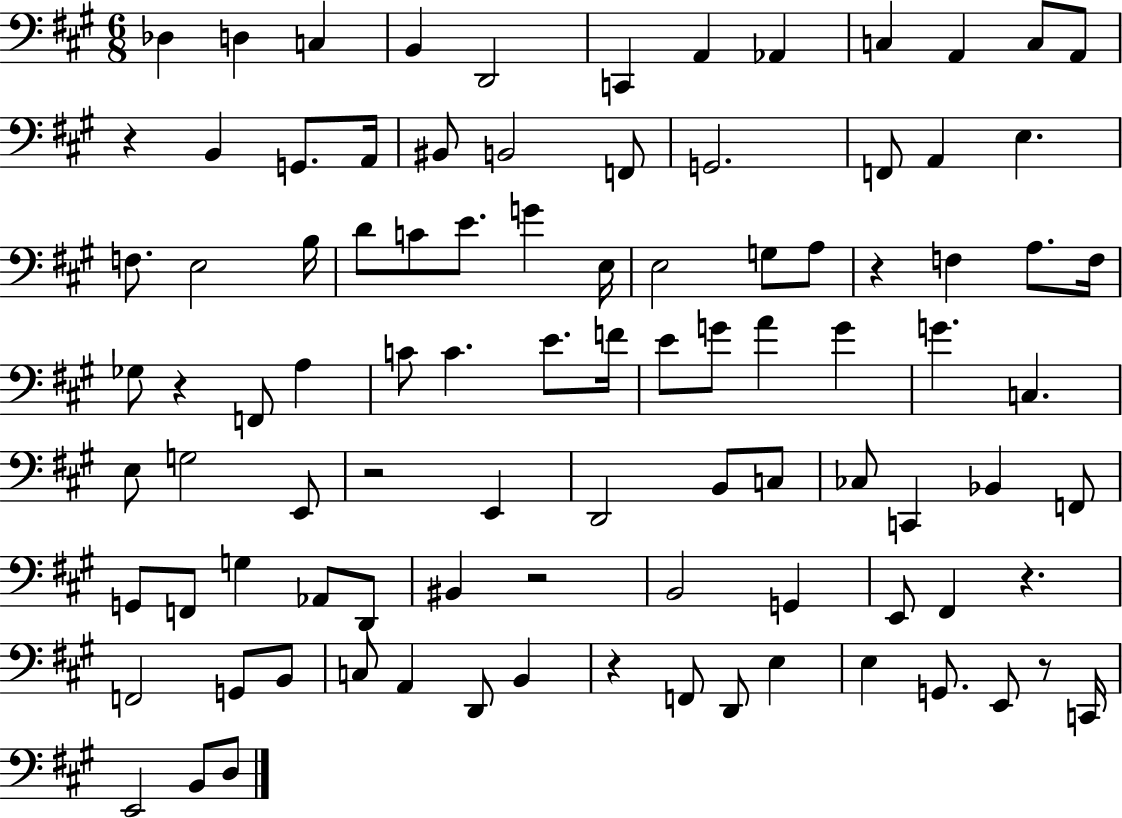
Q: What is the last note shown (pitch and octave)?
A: D3